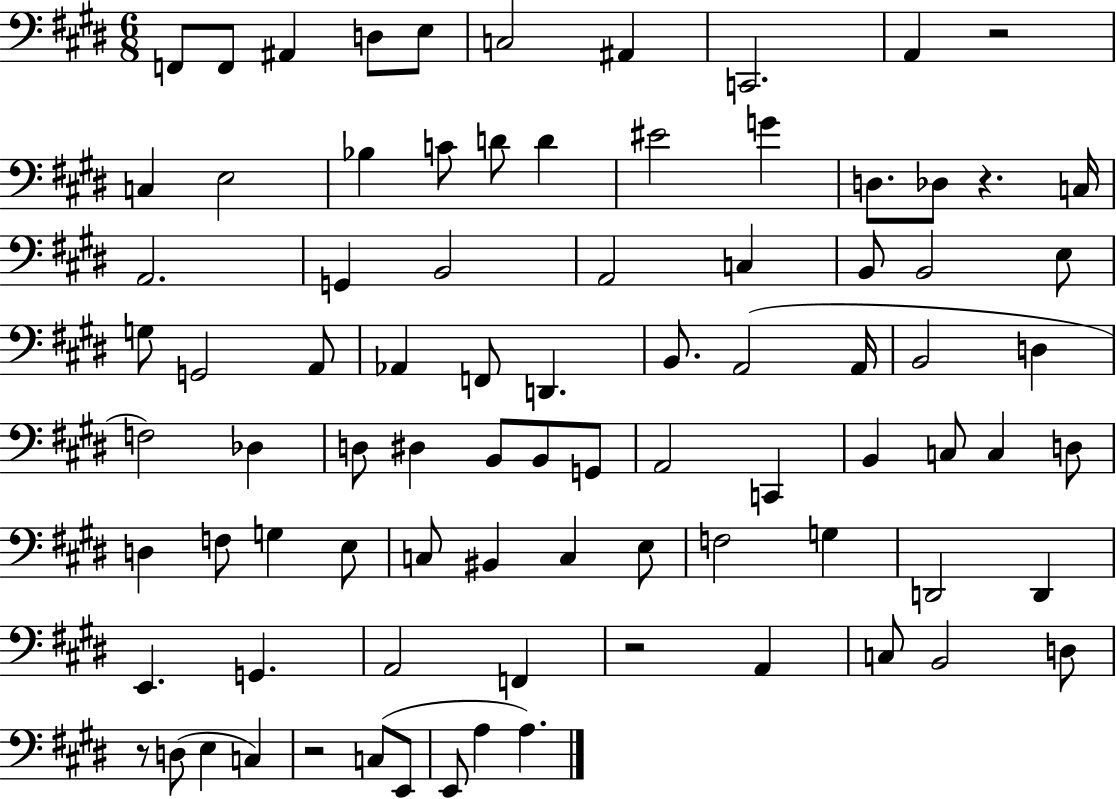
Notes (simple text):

F2/e F2/e A#2/q D3/e E3/e C3/h A#2/q C2/h. A2/q R/h C3/q E3/h Bb3/q C4/e D4/e D4/q E#4/h G4/q D3/e. Db3/e R/q. C3/s A2/h. G2/q B2/h A2/h C3/q B2/e B2/h E3/e G3/e G2/h A2/e Ab2/q F2/e D2/q. B2/e. A2/h A2/s B2/h D3/q F3/h Db3/q D3/e D#3/q B2/e B2/e G2/e A2/h C2/q B2/q C3/e C3/q D3/e D3/q F3/e G3/q E3/e C3/e B#2/q C3/q E3/e F3/h G3/q D2/h D2/q E2/q. G2/q. A2/h F2/q R/h A2/q C3/e B2/h D3/e R/e D3/e E3/q C3/q R/h C3/e E2/e E2/e A3/q A3/q.